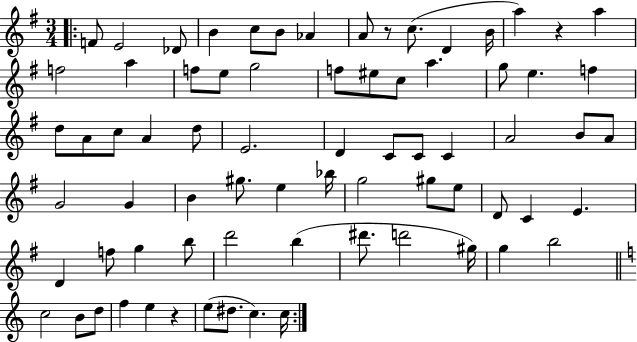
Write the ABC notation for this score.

X:1
T:
M:3/4
L:1/8
K:G
|: =F E4 _D | B2 c B _A2 | A z (c3/2 D2 B/2 | a2) z2 a2 |
=f4 a2 | =f e g4 | =f ^e c a3 | g e3 =f2 |
d A c A2 d | E6 | D2 C C C2 | A4 B A |
G4 G2 | B2 ^g3/2 e2 _b/2 | g4 ^g e | D C2 E3 |
D2 =f g2 b | d'4 (b2 | ^d'3/2 =d'4 ^g/2) | g2 b4 ||
K:C
c4 B d | f2 e2 z2 | (e ^d3/2 c3) c/2 :|